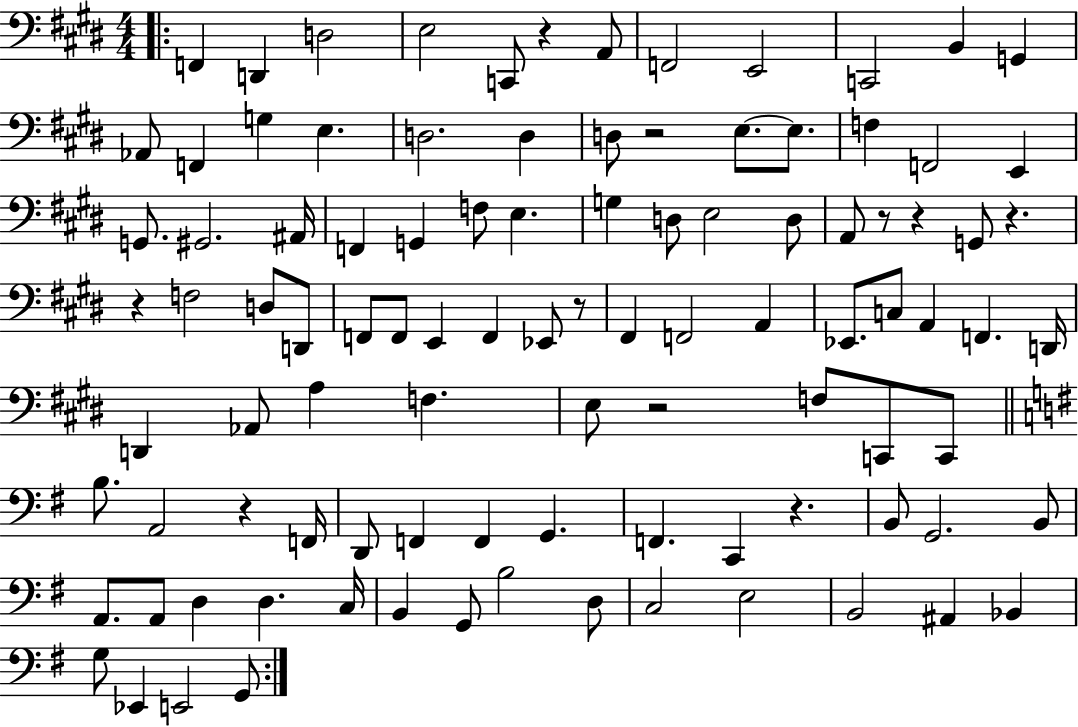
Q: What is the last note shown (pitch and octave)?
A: G2